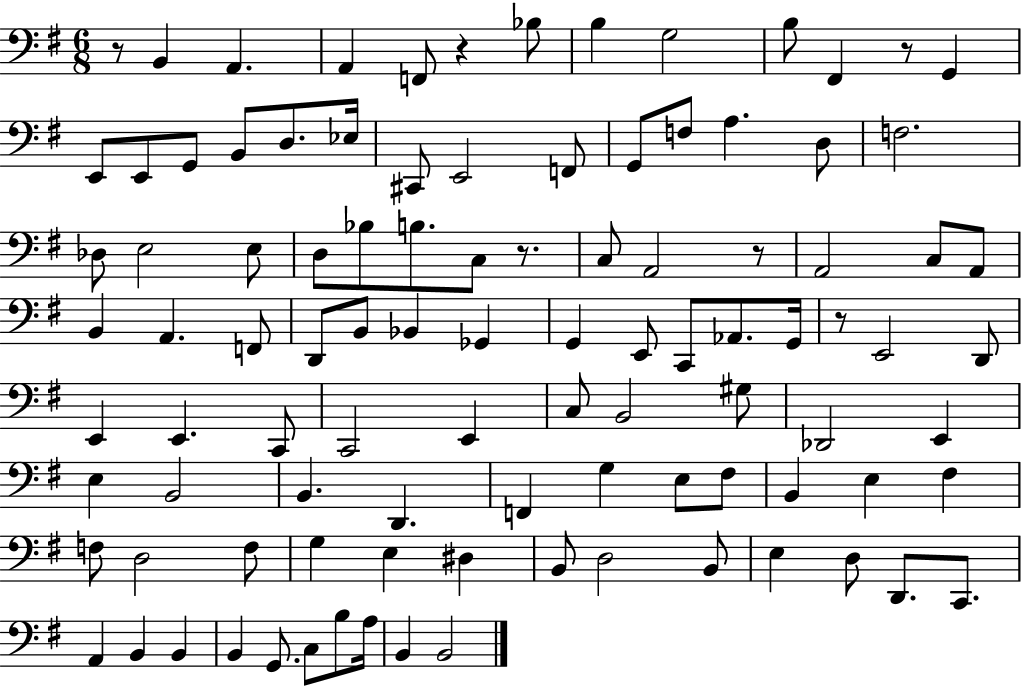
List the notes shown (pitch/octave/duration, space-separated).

R/e B2/q A2/q. A2/q F2/e R/q Bb3/e B3/q G3/h B3/e F#2/q R/e G2/q E2/e E2/e G2/e B2/e D3/e. Eb3/s C#2/e E2/h F2/e G2/e F3/e A3/q. D3/e F3/h. Db3/e E3/h E3/e D3/e Bb3/e B3/e. C3/e R/e. C3/e A2/h R/e A2/h C3/e A2/e B2/q A2/q. F2/e D2/e B2/e Bb2/q Gb2/q G2/q E2/e C2/e Ab2/e. G2/s R/e E2/h D2/e E2/q E2/q. C2/e C2/h E2/q C3/e B2/h G#3/e Db2/h E2/q E3/q B2/h B2/q. D2/q. F2/q G3/q E3/e F#3/e B2/q E3/q F#3/q F3/e D3/h F3/e G3/q E3/q D#3/q B2/e D3/h B2/e E3/q D3/e D2/e. C2/e. A2/q B2/q B2/q B2/q G2/e. C3/e B3/e A3/s B2/q B2/h